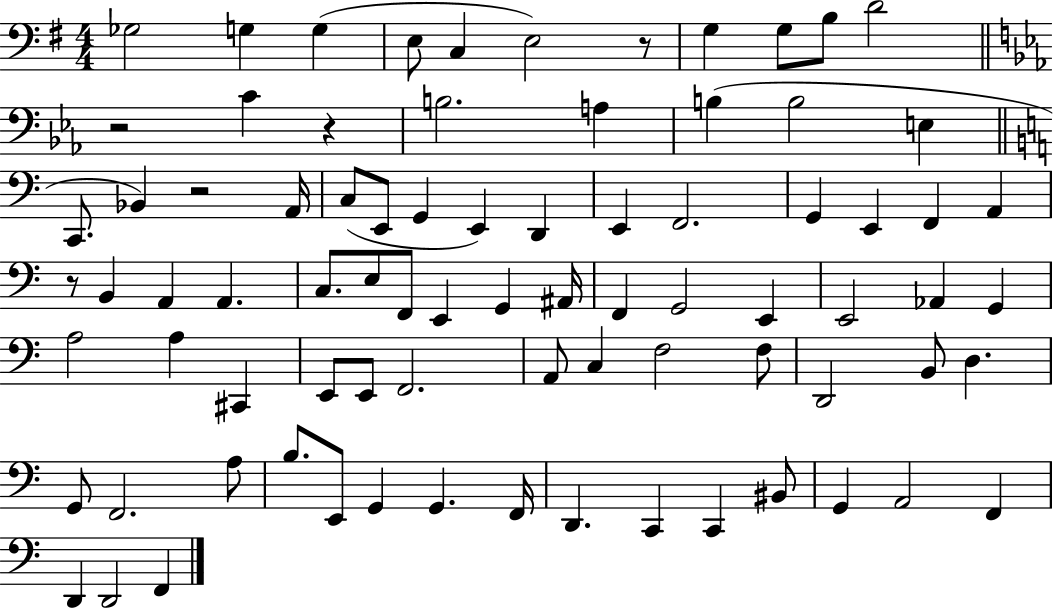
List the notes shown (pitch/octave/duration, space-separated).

Gb3/h G3/q G3/q E3/e C3/q E3/h R/e G3/q G3/e B3/e D4/h R/h C4/q R/q B3/h. A3/q B3/q B3/h E3/q C2/e. Bb2/q R/h A2/s C3/e E2/e G2/q E2/q D2/q E2/q F2/h. G2/q E2/q F2/q A2/q R/e B2/q A2/q A2/q. C3/e. E3/e F2/e E2/q G2/q A#2/s F2/q G2/h E2/q E2/h Ab2/q G2/q A3/h A3/q C#2/q E2/e E2/e F2/h. A2/e C3/q F3/h F3/e D2/h B2/e D3/q. G2/e F2/h. A3/e B3/e. E2/e G2/q G2/q. F2/s D2/q. C2/q C2/q B#2/e G2/q A2/h F2/q D2/q D2/h F2/q